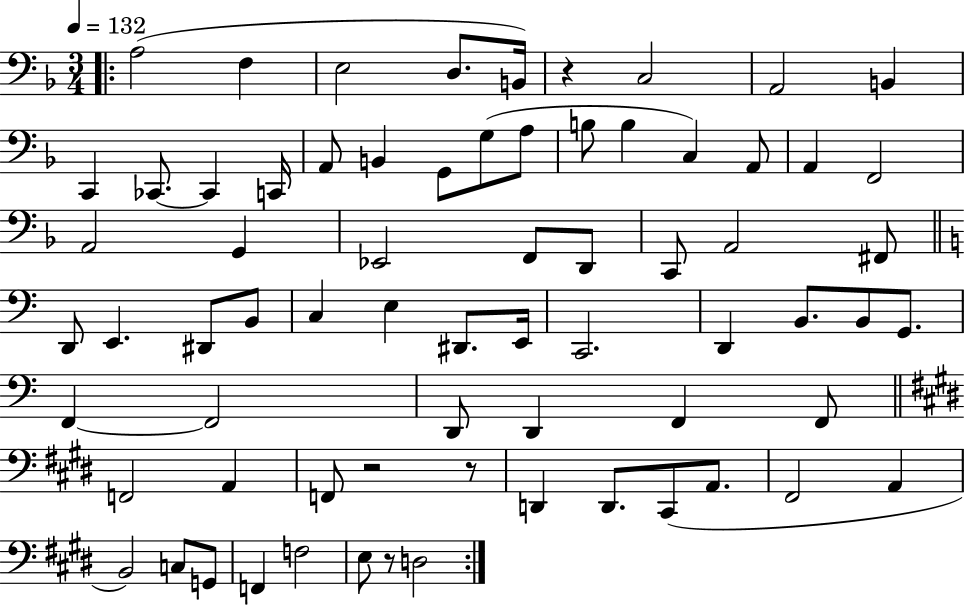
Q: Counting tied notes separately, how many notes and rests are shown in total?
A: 70